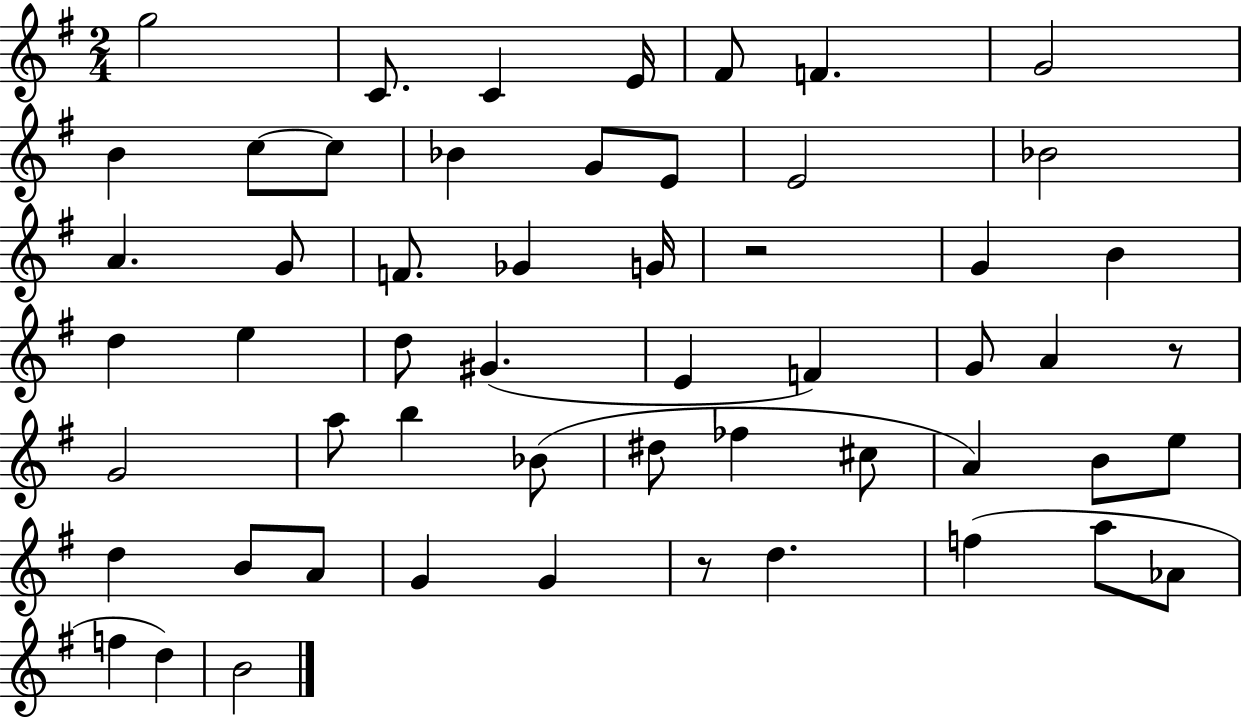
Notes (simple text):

G5/h C4/e. C4/q E4/s F#4/e F4/q. G4/h B4/q C5/e C5/e Bb4/q G4/e E4/e E4/h Bb4/h A4/q. G4/e F4/e. Gb4/q G4/s R/h G4/q B4/q D5/q E5/q D5/e G#4/q. E4/q F4/q G4/e A4/q R/e G4/h A5/e B5/q Bb4/e D#5/e Fb5/q C#5/e A4/q B4/e E5/e D5/q B4/e A4/e G4/q G4/q R/e D5/q. F5/q A5/e Ab4/e F5/q D5/q B4/h